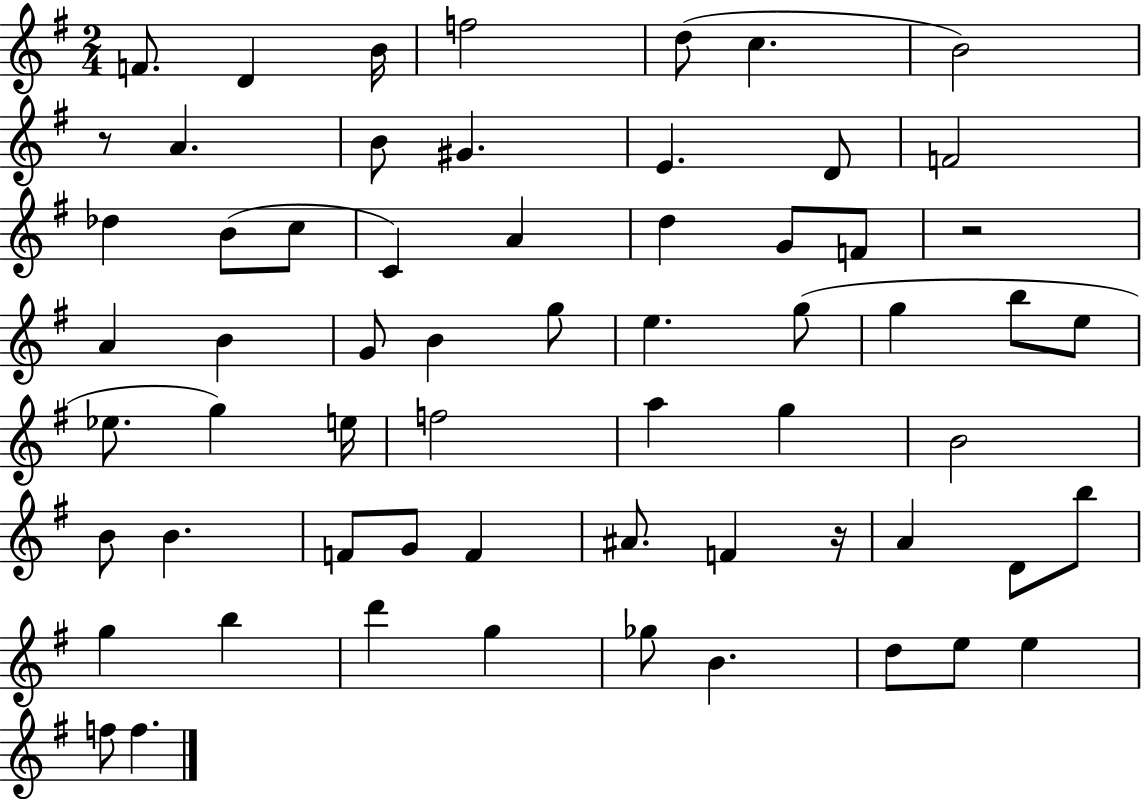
X:1
T:
M:2/4
L:1/8
K:G
=F3/2 D2 B/2 | =f4 | (d c3 | B4) |
z A3 | B ^G3 | E3 D | =F4 |
_d2 (B c | C2) A2 | d2 G =F | z4 |
A2 B2 | G B2 g | e3 (g | g2 b e |
_e3/2 g2) =e/2 | =f4 | a2 g2 | B4 |
B B3 | =F G =F2 | ^A3/2 =F2 z/2 | A2 D b |
g2 b2 | d'2 g2 | _g B3 | d e e2 |
=f =f3 |]